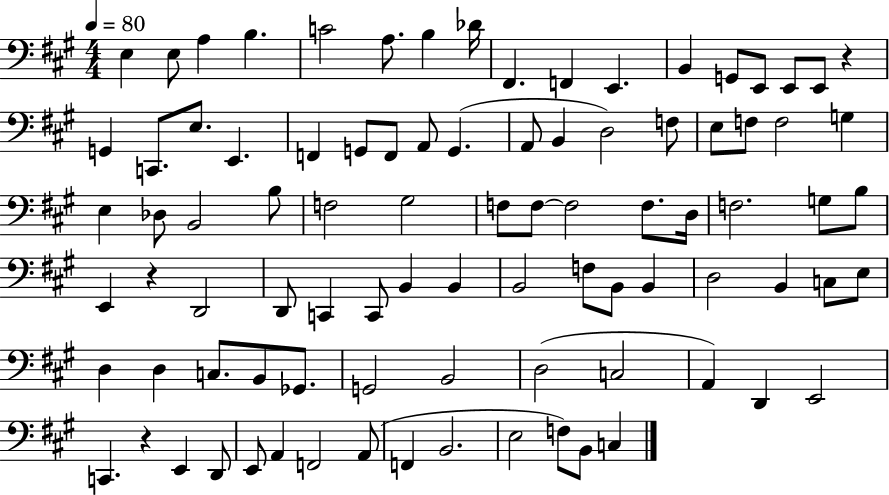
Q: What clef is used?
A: bass